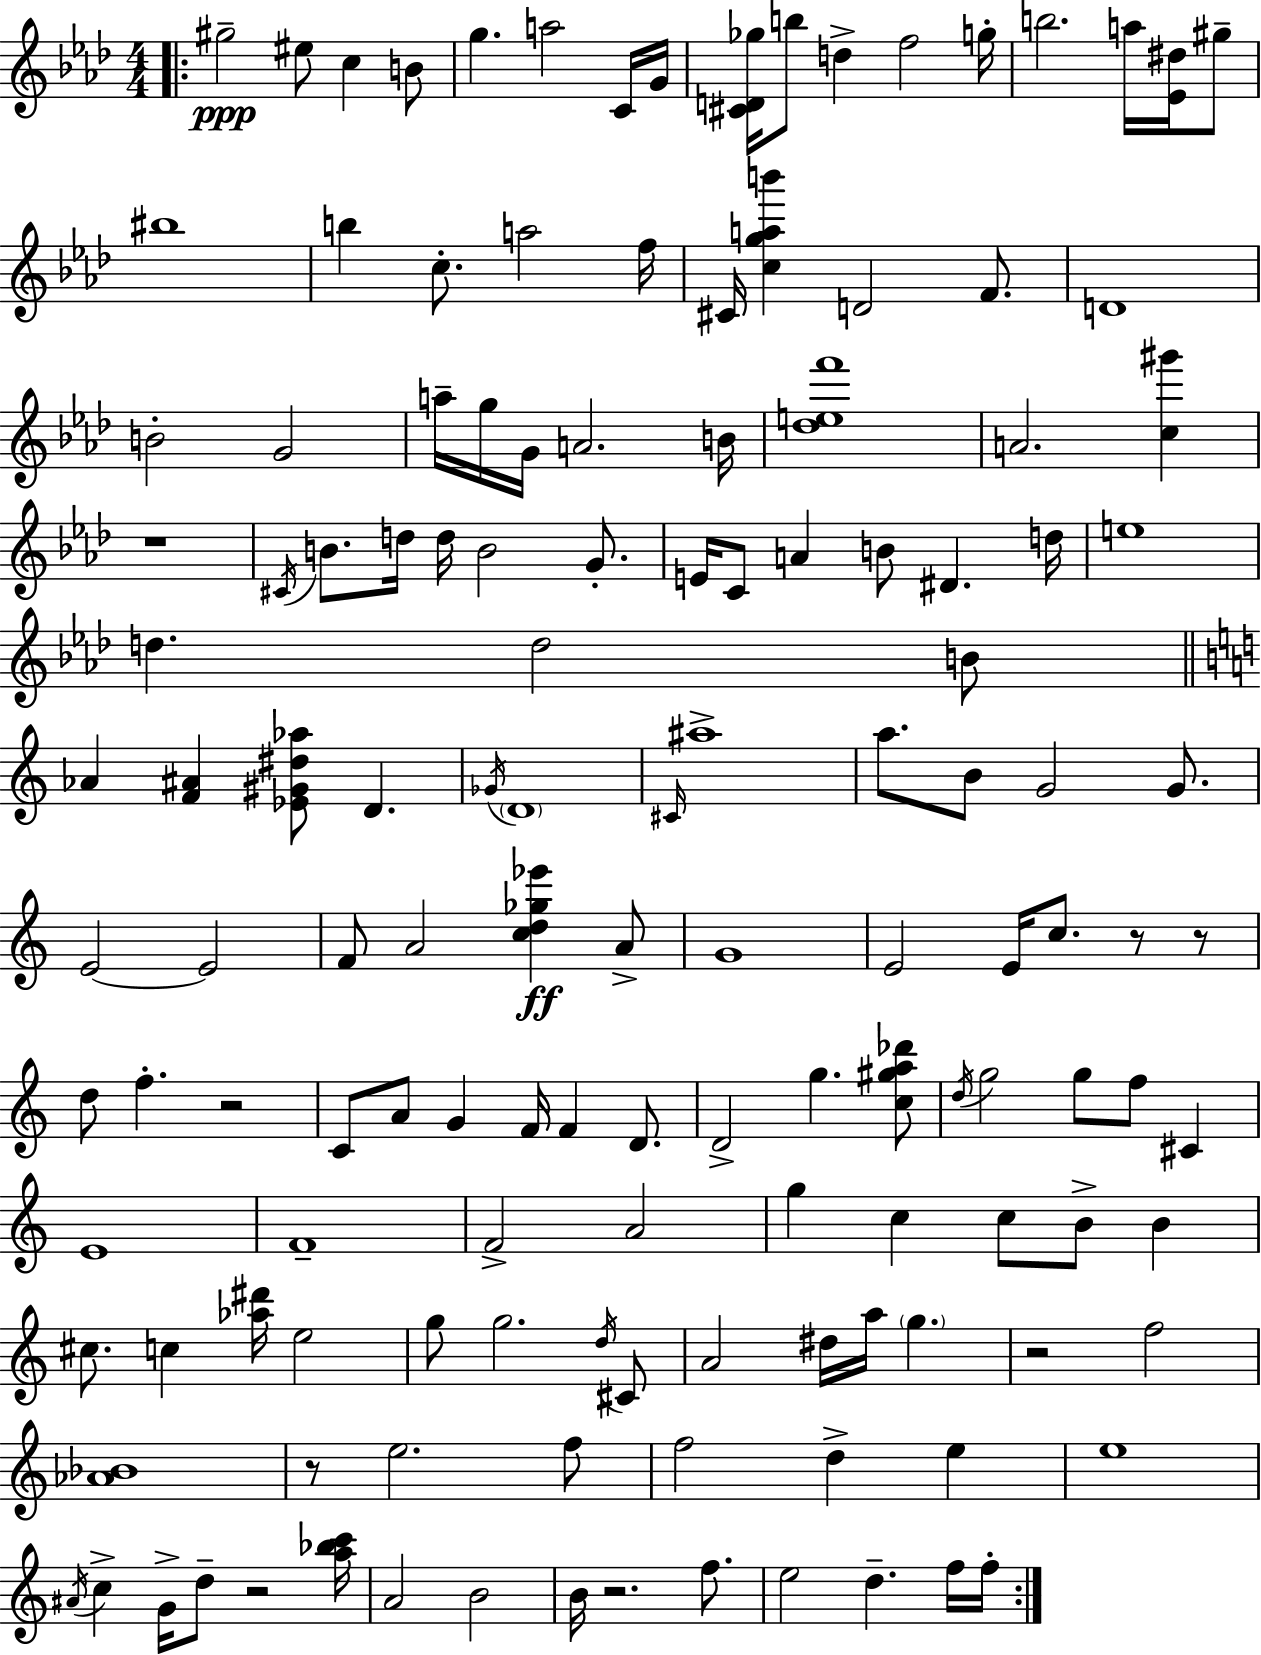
{
  \clef treble
  \numericTimeSignature
  \time 4/4
  \key f \minor
  \repeat volta 2 { \bar ".|:" gis''2--\ppp eis''8 c''4 b'8 | g''4. a''2 c'16 g'16 | <cis' d' ges''>16 b''8 d''4-> f''2 g''16-. | b''2. a''16 <ees' dis''>16 gis''8-- | \break bis''1 | b''4 c''8.-. a''2 f''16 | cis'16 <c'' g'' a'' b'''>4 d'2 f'8. | d'1 | \break b'2-. g'2 | a''16-- g''16 g'16 a'2. b'16 | <des'' e'' f'''>1 | a'2. <c'' gis'''>4 | \break r1 | \acciaccatura { cis'16 } b'8. d''16 d''16 b'2 g'8.-. | e'16 c'8 a'4 b'8 dis'4. d''16 | e''1 | \break d''4. d''2 b'8 | \bar "||" \break \key c \major aes'4 <f' ais'>4 <ees' gis' dis'' aes''>8 d'4. | \acciaccatura { ges'16 } \parenthesize d'1 | \grace { cis'16 } ais''1-> | a''8. b'8 g'2 g'8. | \break e'2~ e'2 | f'8 a'2 <c'' d'' ges'' ees'''>4\ff a'8-> | g'1 | e'2 e'16 c''8. r8 r8 | \break d''8 f''4.-. r2 | c'8 a'8 g'4 f'16 f'4 d'8. | d'2-> g''4. <c'' gis'' a'' des'''>8 | \acciaccatura { d''16 } g''2 g''8 f''8 cis'4 | \break e'1 | f'1-- | f'2-> a'2 | g''4 c''4 c''8 b'8-> b'4 | \break cis''8. c''4 <aes'' dis'''>16 e''2 | g''8 g''2. \acciaccatura { d''16 } cis'8 | a'2 dis''16 a''16 \parenthesize g''4. | r2 f''2 | \break <aes' bes'>1 | r8 e''2. f''8 | f''2 d''4-> e''4 | e''1 | \break \acciaccatura { ais'16 } c''4-> g'16-> d''8-- r2 <a'' bes'' c'''>16 | a'2 b'2 | b'16 r2. f''8. | e''2 d''4.-- f''16 f''16-. | \break }
}